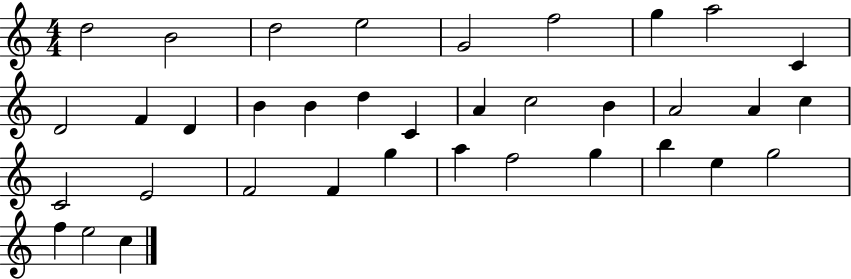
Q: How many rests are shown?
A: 0